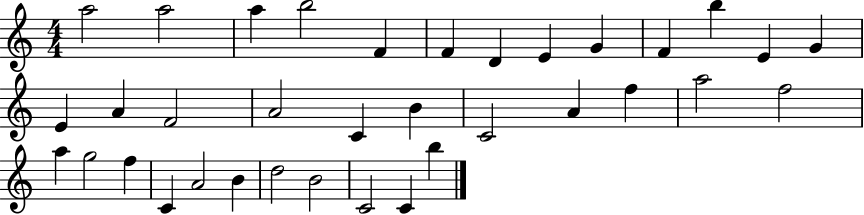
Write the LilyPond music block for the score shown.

{
  \clef treble
  \numericTimeSignature
  \time 4/4
  \key c \major
  a''2 a''2 | a''4 b''2 f'4 | f'4 d'4 e'4 g'4 | f'4 b''4 e'4 g'4 | \break e'4 a'4 f'2 | a'2 c'4 b'4 | c'2 a'4 f''4 | a''2 f''2 | \break a''4 g''2 f''4 | c'4 a'2 b'4 | d''2 b'2 | c'2 c'4 b''4 | \break \bar "|."
}